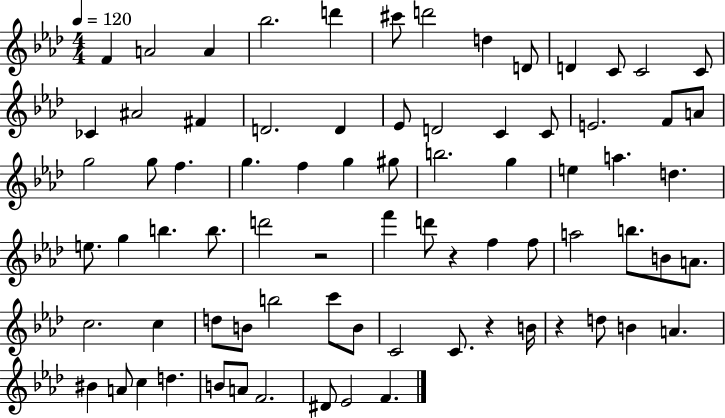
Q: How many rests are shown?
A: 4